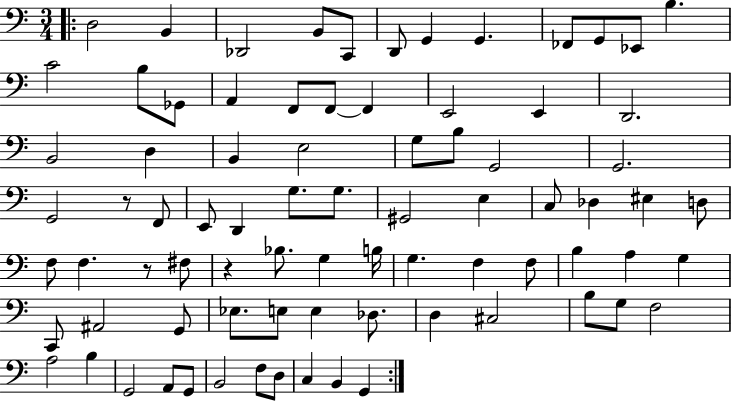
D3/h B2/q Db2/h B2/e C2/e D2/e G2/q G2/q. Fb2/e G2/e Eb2/e B3/q. C4/h B3/e Gb2/e A2/q F2/e F2/e F2/q E2/h E2/q D2/h. B2/h D3/q B2/q E3/h G3/e B3/e G2/h G2/h. G2/h R/e F2/e E2/e D2/q G3/e. G3/e. G#2/h E3/q C3/e Db3/q E#3/q D3/e F3/e F3/q. R/e F#3/e R/q Bb3/e. G3/q B3/s G3/q. F3/q F3/e B3/q A3/q G3/q C2/e A#2/h G2/e Eb3/e. E3/e E3/q Db3/e. D3/q C#3/h B3/e G3/e F3/h A3/h B3/q G2/h A2/e G2/e B2/h F3/e D3/e C3/q B2/q G2/q